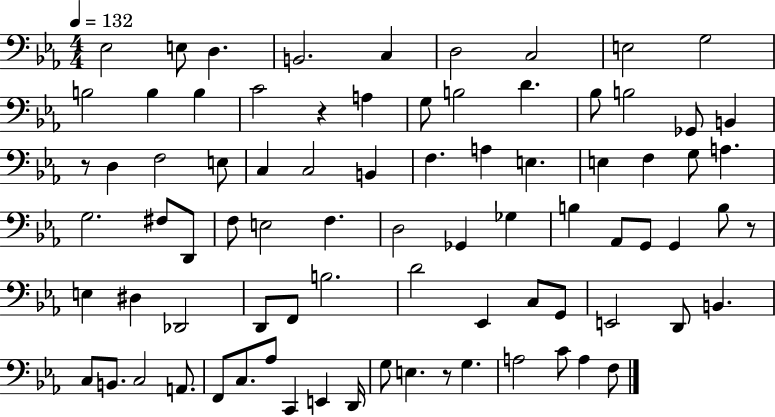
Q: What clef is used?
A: bass